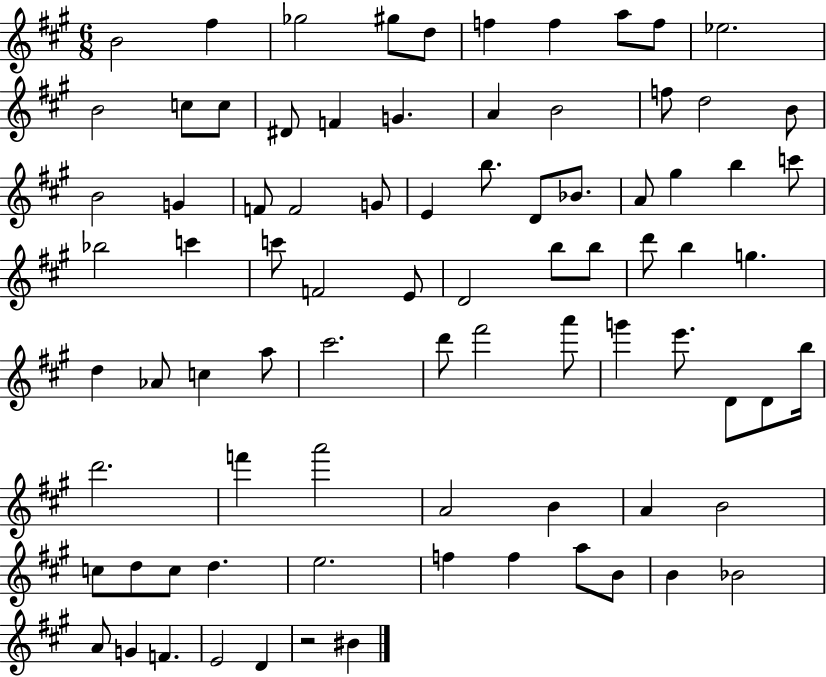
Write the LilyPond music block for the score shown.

{
  \clef treble
  \numericTimeSignature
  \time 6/8
  \key a \major
  b'2 fis''4 | ges''2 gis''8 d''8 | f''4 f''4 a''8 f''8 | ees''2. | \break b'2 c''8 c''8 | dis'8 f'4 g'4. | a'4 b'2 | f''8 d''2 b'8 | \break b'2 g'4 | f'8 f'2 g'8 | e'4 b''8. d'8 bes'8. | a'8 gis''4 b''4 c'''8 | \break bes''2 c'''4 | c'''8 f'2 e'8 | d'2 b''8 b''8 | d'''8 b''4 g''4. | \break d''4 aes'8 c''4 a''8 | cis'''2. | d'''8 fis'''2 a'''8 | g'''4 e'''8. d'8 d'8 b''16 | \break d'''2. | f'''4 a'''2 | a'2 b'4 | a'4 b'2 | \break c''8 d''8 c''8 d''4. | e''2. | f''4 f''4 a''8 b'8 | b'4 bes'2 | \break a'8 g'4 f'4. | e'2 d'4 | r2 bis'4 | \bar "|."
}